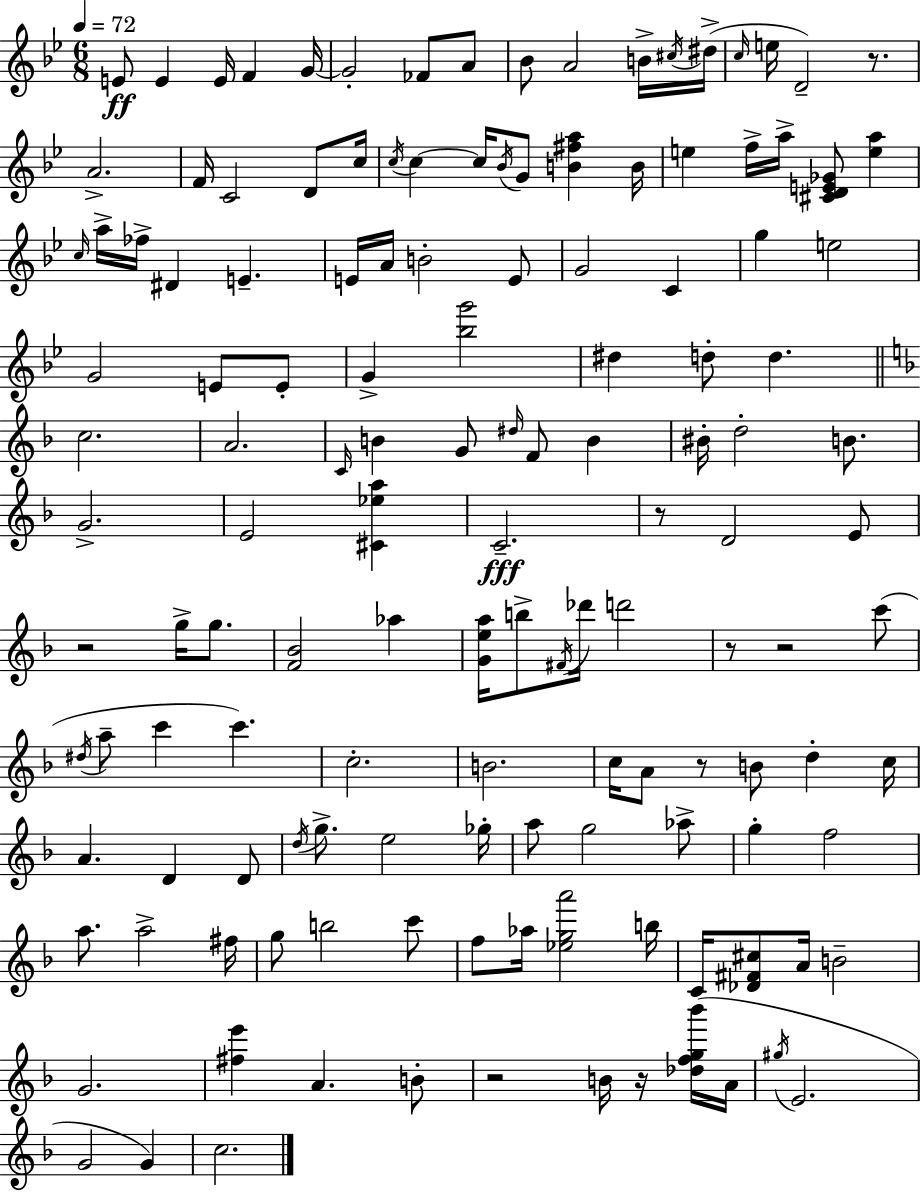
X:1
T:
M:6/8
L:1/8
Q:1/4=72
K:Gm
!ff!=E =E2 =E/2 F2 G/2- | .G4 _F A | B A4 !accent!=B/2 {/^c/2} (!accent!^d/2 | {c/2} =e/2 !tenuto!D4) z3/2 |
!accent!A6 | F/2 C4 D c/2 | {/c/2} c2- c/2 {/B/2} G [=B^fa]2 =B/2 | =e2 !accent!f/2 !accent!a/2 [^CD=E_G] [=ea]2 |
{c/2} !accent!a/2 !accent!_f/2 ^D2 !tenuto!=E3 | =E/2 A/2 .=B4 =E | G4 C2 | g2 =e4 |
G4 =E .=E | !accent!G2 [bg']4 | ^d2 .=d =d3 ||
K:F
c6 | A6 | {C/2} =B2 G {^d/2} F =B2 | .^B/2 .d4 =B3/2 |
!accent!G6 | E4 [^C_ea]2 | !fff!!tenuto!C6 | z D4 E |
z4 !accent!g/2 g3/2 | [FB]4 _a2 | [Gea]/2 !accent!=b {/^F/2} _d'/2 =d'4 | z z4 (c' |
{/^d/2} !tenuto!a c'2 c'3) | .c6 | =B6 | c/2 A z =B .d2 c/2 |
A3 D2 D | {/d/2} !accent!g3/2 e4 ._g/2 | a g4 !accent!_a | .g2 f4 |
a3/2 !accent!a4 ^f/2 | g =b4 c' | f _a/2 [_eg=a']4 =b/2 | C/2 [_D^F^c] A/2 !tenuto!=B4 |
G6 | [^fe']2 A3 .=B | z4 =B/2 z/2 ([_dfg_b']/2 A/2 | {/^g/2} E6 |
G4 G2) | c6 |]